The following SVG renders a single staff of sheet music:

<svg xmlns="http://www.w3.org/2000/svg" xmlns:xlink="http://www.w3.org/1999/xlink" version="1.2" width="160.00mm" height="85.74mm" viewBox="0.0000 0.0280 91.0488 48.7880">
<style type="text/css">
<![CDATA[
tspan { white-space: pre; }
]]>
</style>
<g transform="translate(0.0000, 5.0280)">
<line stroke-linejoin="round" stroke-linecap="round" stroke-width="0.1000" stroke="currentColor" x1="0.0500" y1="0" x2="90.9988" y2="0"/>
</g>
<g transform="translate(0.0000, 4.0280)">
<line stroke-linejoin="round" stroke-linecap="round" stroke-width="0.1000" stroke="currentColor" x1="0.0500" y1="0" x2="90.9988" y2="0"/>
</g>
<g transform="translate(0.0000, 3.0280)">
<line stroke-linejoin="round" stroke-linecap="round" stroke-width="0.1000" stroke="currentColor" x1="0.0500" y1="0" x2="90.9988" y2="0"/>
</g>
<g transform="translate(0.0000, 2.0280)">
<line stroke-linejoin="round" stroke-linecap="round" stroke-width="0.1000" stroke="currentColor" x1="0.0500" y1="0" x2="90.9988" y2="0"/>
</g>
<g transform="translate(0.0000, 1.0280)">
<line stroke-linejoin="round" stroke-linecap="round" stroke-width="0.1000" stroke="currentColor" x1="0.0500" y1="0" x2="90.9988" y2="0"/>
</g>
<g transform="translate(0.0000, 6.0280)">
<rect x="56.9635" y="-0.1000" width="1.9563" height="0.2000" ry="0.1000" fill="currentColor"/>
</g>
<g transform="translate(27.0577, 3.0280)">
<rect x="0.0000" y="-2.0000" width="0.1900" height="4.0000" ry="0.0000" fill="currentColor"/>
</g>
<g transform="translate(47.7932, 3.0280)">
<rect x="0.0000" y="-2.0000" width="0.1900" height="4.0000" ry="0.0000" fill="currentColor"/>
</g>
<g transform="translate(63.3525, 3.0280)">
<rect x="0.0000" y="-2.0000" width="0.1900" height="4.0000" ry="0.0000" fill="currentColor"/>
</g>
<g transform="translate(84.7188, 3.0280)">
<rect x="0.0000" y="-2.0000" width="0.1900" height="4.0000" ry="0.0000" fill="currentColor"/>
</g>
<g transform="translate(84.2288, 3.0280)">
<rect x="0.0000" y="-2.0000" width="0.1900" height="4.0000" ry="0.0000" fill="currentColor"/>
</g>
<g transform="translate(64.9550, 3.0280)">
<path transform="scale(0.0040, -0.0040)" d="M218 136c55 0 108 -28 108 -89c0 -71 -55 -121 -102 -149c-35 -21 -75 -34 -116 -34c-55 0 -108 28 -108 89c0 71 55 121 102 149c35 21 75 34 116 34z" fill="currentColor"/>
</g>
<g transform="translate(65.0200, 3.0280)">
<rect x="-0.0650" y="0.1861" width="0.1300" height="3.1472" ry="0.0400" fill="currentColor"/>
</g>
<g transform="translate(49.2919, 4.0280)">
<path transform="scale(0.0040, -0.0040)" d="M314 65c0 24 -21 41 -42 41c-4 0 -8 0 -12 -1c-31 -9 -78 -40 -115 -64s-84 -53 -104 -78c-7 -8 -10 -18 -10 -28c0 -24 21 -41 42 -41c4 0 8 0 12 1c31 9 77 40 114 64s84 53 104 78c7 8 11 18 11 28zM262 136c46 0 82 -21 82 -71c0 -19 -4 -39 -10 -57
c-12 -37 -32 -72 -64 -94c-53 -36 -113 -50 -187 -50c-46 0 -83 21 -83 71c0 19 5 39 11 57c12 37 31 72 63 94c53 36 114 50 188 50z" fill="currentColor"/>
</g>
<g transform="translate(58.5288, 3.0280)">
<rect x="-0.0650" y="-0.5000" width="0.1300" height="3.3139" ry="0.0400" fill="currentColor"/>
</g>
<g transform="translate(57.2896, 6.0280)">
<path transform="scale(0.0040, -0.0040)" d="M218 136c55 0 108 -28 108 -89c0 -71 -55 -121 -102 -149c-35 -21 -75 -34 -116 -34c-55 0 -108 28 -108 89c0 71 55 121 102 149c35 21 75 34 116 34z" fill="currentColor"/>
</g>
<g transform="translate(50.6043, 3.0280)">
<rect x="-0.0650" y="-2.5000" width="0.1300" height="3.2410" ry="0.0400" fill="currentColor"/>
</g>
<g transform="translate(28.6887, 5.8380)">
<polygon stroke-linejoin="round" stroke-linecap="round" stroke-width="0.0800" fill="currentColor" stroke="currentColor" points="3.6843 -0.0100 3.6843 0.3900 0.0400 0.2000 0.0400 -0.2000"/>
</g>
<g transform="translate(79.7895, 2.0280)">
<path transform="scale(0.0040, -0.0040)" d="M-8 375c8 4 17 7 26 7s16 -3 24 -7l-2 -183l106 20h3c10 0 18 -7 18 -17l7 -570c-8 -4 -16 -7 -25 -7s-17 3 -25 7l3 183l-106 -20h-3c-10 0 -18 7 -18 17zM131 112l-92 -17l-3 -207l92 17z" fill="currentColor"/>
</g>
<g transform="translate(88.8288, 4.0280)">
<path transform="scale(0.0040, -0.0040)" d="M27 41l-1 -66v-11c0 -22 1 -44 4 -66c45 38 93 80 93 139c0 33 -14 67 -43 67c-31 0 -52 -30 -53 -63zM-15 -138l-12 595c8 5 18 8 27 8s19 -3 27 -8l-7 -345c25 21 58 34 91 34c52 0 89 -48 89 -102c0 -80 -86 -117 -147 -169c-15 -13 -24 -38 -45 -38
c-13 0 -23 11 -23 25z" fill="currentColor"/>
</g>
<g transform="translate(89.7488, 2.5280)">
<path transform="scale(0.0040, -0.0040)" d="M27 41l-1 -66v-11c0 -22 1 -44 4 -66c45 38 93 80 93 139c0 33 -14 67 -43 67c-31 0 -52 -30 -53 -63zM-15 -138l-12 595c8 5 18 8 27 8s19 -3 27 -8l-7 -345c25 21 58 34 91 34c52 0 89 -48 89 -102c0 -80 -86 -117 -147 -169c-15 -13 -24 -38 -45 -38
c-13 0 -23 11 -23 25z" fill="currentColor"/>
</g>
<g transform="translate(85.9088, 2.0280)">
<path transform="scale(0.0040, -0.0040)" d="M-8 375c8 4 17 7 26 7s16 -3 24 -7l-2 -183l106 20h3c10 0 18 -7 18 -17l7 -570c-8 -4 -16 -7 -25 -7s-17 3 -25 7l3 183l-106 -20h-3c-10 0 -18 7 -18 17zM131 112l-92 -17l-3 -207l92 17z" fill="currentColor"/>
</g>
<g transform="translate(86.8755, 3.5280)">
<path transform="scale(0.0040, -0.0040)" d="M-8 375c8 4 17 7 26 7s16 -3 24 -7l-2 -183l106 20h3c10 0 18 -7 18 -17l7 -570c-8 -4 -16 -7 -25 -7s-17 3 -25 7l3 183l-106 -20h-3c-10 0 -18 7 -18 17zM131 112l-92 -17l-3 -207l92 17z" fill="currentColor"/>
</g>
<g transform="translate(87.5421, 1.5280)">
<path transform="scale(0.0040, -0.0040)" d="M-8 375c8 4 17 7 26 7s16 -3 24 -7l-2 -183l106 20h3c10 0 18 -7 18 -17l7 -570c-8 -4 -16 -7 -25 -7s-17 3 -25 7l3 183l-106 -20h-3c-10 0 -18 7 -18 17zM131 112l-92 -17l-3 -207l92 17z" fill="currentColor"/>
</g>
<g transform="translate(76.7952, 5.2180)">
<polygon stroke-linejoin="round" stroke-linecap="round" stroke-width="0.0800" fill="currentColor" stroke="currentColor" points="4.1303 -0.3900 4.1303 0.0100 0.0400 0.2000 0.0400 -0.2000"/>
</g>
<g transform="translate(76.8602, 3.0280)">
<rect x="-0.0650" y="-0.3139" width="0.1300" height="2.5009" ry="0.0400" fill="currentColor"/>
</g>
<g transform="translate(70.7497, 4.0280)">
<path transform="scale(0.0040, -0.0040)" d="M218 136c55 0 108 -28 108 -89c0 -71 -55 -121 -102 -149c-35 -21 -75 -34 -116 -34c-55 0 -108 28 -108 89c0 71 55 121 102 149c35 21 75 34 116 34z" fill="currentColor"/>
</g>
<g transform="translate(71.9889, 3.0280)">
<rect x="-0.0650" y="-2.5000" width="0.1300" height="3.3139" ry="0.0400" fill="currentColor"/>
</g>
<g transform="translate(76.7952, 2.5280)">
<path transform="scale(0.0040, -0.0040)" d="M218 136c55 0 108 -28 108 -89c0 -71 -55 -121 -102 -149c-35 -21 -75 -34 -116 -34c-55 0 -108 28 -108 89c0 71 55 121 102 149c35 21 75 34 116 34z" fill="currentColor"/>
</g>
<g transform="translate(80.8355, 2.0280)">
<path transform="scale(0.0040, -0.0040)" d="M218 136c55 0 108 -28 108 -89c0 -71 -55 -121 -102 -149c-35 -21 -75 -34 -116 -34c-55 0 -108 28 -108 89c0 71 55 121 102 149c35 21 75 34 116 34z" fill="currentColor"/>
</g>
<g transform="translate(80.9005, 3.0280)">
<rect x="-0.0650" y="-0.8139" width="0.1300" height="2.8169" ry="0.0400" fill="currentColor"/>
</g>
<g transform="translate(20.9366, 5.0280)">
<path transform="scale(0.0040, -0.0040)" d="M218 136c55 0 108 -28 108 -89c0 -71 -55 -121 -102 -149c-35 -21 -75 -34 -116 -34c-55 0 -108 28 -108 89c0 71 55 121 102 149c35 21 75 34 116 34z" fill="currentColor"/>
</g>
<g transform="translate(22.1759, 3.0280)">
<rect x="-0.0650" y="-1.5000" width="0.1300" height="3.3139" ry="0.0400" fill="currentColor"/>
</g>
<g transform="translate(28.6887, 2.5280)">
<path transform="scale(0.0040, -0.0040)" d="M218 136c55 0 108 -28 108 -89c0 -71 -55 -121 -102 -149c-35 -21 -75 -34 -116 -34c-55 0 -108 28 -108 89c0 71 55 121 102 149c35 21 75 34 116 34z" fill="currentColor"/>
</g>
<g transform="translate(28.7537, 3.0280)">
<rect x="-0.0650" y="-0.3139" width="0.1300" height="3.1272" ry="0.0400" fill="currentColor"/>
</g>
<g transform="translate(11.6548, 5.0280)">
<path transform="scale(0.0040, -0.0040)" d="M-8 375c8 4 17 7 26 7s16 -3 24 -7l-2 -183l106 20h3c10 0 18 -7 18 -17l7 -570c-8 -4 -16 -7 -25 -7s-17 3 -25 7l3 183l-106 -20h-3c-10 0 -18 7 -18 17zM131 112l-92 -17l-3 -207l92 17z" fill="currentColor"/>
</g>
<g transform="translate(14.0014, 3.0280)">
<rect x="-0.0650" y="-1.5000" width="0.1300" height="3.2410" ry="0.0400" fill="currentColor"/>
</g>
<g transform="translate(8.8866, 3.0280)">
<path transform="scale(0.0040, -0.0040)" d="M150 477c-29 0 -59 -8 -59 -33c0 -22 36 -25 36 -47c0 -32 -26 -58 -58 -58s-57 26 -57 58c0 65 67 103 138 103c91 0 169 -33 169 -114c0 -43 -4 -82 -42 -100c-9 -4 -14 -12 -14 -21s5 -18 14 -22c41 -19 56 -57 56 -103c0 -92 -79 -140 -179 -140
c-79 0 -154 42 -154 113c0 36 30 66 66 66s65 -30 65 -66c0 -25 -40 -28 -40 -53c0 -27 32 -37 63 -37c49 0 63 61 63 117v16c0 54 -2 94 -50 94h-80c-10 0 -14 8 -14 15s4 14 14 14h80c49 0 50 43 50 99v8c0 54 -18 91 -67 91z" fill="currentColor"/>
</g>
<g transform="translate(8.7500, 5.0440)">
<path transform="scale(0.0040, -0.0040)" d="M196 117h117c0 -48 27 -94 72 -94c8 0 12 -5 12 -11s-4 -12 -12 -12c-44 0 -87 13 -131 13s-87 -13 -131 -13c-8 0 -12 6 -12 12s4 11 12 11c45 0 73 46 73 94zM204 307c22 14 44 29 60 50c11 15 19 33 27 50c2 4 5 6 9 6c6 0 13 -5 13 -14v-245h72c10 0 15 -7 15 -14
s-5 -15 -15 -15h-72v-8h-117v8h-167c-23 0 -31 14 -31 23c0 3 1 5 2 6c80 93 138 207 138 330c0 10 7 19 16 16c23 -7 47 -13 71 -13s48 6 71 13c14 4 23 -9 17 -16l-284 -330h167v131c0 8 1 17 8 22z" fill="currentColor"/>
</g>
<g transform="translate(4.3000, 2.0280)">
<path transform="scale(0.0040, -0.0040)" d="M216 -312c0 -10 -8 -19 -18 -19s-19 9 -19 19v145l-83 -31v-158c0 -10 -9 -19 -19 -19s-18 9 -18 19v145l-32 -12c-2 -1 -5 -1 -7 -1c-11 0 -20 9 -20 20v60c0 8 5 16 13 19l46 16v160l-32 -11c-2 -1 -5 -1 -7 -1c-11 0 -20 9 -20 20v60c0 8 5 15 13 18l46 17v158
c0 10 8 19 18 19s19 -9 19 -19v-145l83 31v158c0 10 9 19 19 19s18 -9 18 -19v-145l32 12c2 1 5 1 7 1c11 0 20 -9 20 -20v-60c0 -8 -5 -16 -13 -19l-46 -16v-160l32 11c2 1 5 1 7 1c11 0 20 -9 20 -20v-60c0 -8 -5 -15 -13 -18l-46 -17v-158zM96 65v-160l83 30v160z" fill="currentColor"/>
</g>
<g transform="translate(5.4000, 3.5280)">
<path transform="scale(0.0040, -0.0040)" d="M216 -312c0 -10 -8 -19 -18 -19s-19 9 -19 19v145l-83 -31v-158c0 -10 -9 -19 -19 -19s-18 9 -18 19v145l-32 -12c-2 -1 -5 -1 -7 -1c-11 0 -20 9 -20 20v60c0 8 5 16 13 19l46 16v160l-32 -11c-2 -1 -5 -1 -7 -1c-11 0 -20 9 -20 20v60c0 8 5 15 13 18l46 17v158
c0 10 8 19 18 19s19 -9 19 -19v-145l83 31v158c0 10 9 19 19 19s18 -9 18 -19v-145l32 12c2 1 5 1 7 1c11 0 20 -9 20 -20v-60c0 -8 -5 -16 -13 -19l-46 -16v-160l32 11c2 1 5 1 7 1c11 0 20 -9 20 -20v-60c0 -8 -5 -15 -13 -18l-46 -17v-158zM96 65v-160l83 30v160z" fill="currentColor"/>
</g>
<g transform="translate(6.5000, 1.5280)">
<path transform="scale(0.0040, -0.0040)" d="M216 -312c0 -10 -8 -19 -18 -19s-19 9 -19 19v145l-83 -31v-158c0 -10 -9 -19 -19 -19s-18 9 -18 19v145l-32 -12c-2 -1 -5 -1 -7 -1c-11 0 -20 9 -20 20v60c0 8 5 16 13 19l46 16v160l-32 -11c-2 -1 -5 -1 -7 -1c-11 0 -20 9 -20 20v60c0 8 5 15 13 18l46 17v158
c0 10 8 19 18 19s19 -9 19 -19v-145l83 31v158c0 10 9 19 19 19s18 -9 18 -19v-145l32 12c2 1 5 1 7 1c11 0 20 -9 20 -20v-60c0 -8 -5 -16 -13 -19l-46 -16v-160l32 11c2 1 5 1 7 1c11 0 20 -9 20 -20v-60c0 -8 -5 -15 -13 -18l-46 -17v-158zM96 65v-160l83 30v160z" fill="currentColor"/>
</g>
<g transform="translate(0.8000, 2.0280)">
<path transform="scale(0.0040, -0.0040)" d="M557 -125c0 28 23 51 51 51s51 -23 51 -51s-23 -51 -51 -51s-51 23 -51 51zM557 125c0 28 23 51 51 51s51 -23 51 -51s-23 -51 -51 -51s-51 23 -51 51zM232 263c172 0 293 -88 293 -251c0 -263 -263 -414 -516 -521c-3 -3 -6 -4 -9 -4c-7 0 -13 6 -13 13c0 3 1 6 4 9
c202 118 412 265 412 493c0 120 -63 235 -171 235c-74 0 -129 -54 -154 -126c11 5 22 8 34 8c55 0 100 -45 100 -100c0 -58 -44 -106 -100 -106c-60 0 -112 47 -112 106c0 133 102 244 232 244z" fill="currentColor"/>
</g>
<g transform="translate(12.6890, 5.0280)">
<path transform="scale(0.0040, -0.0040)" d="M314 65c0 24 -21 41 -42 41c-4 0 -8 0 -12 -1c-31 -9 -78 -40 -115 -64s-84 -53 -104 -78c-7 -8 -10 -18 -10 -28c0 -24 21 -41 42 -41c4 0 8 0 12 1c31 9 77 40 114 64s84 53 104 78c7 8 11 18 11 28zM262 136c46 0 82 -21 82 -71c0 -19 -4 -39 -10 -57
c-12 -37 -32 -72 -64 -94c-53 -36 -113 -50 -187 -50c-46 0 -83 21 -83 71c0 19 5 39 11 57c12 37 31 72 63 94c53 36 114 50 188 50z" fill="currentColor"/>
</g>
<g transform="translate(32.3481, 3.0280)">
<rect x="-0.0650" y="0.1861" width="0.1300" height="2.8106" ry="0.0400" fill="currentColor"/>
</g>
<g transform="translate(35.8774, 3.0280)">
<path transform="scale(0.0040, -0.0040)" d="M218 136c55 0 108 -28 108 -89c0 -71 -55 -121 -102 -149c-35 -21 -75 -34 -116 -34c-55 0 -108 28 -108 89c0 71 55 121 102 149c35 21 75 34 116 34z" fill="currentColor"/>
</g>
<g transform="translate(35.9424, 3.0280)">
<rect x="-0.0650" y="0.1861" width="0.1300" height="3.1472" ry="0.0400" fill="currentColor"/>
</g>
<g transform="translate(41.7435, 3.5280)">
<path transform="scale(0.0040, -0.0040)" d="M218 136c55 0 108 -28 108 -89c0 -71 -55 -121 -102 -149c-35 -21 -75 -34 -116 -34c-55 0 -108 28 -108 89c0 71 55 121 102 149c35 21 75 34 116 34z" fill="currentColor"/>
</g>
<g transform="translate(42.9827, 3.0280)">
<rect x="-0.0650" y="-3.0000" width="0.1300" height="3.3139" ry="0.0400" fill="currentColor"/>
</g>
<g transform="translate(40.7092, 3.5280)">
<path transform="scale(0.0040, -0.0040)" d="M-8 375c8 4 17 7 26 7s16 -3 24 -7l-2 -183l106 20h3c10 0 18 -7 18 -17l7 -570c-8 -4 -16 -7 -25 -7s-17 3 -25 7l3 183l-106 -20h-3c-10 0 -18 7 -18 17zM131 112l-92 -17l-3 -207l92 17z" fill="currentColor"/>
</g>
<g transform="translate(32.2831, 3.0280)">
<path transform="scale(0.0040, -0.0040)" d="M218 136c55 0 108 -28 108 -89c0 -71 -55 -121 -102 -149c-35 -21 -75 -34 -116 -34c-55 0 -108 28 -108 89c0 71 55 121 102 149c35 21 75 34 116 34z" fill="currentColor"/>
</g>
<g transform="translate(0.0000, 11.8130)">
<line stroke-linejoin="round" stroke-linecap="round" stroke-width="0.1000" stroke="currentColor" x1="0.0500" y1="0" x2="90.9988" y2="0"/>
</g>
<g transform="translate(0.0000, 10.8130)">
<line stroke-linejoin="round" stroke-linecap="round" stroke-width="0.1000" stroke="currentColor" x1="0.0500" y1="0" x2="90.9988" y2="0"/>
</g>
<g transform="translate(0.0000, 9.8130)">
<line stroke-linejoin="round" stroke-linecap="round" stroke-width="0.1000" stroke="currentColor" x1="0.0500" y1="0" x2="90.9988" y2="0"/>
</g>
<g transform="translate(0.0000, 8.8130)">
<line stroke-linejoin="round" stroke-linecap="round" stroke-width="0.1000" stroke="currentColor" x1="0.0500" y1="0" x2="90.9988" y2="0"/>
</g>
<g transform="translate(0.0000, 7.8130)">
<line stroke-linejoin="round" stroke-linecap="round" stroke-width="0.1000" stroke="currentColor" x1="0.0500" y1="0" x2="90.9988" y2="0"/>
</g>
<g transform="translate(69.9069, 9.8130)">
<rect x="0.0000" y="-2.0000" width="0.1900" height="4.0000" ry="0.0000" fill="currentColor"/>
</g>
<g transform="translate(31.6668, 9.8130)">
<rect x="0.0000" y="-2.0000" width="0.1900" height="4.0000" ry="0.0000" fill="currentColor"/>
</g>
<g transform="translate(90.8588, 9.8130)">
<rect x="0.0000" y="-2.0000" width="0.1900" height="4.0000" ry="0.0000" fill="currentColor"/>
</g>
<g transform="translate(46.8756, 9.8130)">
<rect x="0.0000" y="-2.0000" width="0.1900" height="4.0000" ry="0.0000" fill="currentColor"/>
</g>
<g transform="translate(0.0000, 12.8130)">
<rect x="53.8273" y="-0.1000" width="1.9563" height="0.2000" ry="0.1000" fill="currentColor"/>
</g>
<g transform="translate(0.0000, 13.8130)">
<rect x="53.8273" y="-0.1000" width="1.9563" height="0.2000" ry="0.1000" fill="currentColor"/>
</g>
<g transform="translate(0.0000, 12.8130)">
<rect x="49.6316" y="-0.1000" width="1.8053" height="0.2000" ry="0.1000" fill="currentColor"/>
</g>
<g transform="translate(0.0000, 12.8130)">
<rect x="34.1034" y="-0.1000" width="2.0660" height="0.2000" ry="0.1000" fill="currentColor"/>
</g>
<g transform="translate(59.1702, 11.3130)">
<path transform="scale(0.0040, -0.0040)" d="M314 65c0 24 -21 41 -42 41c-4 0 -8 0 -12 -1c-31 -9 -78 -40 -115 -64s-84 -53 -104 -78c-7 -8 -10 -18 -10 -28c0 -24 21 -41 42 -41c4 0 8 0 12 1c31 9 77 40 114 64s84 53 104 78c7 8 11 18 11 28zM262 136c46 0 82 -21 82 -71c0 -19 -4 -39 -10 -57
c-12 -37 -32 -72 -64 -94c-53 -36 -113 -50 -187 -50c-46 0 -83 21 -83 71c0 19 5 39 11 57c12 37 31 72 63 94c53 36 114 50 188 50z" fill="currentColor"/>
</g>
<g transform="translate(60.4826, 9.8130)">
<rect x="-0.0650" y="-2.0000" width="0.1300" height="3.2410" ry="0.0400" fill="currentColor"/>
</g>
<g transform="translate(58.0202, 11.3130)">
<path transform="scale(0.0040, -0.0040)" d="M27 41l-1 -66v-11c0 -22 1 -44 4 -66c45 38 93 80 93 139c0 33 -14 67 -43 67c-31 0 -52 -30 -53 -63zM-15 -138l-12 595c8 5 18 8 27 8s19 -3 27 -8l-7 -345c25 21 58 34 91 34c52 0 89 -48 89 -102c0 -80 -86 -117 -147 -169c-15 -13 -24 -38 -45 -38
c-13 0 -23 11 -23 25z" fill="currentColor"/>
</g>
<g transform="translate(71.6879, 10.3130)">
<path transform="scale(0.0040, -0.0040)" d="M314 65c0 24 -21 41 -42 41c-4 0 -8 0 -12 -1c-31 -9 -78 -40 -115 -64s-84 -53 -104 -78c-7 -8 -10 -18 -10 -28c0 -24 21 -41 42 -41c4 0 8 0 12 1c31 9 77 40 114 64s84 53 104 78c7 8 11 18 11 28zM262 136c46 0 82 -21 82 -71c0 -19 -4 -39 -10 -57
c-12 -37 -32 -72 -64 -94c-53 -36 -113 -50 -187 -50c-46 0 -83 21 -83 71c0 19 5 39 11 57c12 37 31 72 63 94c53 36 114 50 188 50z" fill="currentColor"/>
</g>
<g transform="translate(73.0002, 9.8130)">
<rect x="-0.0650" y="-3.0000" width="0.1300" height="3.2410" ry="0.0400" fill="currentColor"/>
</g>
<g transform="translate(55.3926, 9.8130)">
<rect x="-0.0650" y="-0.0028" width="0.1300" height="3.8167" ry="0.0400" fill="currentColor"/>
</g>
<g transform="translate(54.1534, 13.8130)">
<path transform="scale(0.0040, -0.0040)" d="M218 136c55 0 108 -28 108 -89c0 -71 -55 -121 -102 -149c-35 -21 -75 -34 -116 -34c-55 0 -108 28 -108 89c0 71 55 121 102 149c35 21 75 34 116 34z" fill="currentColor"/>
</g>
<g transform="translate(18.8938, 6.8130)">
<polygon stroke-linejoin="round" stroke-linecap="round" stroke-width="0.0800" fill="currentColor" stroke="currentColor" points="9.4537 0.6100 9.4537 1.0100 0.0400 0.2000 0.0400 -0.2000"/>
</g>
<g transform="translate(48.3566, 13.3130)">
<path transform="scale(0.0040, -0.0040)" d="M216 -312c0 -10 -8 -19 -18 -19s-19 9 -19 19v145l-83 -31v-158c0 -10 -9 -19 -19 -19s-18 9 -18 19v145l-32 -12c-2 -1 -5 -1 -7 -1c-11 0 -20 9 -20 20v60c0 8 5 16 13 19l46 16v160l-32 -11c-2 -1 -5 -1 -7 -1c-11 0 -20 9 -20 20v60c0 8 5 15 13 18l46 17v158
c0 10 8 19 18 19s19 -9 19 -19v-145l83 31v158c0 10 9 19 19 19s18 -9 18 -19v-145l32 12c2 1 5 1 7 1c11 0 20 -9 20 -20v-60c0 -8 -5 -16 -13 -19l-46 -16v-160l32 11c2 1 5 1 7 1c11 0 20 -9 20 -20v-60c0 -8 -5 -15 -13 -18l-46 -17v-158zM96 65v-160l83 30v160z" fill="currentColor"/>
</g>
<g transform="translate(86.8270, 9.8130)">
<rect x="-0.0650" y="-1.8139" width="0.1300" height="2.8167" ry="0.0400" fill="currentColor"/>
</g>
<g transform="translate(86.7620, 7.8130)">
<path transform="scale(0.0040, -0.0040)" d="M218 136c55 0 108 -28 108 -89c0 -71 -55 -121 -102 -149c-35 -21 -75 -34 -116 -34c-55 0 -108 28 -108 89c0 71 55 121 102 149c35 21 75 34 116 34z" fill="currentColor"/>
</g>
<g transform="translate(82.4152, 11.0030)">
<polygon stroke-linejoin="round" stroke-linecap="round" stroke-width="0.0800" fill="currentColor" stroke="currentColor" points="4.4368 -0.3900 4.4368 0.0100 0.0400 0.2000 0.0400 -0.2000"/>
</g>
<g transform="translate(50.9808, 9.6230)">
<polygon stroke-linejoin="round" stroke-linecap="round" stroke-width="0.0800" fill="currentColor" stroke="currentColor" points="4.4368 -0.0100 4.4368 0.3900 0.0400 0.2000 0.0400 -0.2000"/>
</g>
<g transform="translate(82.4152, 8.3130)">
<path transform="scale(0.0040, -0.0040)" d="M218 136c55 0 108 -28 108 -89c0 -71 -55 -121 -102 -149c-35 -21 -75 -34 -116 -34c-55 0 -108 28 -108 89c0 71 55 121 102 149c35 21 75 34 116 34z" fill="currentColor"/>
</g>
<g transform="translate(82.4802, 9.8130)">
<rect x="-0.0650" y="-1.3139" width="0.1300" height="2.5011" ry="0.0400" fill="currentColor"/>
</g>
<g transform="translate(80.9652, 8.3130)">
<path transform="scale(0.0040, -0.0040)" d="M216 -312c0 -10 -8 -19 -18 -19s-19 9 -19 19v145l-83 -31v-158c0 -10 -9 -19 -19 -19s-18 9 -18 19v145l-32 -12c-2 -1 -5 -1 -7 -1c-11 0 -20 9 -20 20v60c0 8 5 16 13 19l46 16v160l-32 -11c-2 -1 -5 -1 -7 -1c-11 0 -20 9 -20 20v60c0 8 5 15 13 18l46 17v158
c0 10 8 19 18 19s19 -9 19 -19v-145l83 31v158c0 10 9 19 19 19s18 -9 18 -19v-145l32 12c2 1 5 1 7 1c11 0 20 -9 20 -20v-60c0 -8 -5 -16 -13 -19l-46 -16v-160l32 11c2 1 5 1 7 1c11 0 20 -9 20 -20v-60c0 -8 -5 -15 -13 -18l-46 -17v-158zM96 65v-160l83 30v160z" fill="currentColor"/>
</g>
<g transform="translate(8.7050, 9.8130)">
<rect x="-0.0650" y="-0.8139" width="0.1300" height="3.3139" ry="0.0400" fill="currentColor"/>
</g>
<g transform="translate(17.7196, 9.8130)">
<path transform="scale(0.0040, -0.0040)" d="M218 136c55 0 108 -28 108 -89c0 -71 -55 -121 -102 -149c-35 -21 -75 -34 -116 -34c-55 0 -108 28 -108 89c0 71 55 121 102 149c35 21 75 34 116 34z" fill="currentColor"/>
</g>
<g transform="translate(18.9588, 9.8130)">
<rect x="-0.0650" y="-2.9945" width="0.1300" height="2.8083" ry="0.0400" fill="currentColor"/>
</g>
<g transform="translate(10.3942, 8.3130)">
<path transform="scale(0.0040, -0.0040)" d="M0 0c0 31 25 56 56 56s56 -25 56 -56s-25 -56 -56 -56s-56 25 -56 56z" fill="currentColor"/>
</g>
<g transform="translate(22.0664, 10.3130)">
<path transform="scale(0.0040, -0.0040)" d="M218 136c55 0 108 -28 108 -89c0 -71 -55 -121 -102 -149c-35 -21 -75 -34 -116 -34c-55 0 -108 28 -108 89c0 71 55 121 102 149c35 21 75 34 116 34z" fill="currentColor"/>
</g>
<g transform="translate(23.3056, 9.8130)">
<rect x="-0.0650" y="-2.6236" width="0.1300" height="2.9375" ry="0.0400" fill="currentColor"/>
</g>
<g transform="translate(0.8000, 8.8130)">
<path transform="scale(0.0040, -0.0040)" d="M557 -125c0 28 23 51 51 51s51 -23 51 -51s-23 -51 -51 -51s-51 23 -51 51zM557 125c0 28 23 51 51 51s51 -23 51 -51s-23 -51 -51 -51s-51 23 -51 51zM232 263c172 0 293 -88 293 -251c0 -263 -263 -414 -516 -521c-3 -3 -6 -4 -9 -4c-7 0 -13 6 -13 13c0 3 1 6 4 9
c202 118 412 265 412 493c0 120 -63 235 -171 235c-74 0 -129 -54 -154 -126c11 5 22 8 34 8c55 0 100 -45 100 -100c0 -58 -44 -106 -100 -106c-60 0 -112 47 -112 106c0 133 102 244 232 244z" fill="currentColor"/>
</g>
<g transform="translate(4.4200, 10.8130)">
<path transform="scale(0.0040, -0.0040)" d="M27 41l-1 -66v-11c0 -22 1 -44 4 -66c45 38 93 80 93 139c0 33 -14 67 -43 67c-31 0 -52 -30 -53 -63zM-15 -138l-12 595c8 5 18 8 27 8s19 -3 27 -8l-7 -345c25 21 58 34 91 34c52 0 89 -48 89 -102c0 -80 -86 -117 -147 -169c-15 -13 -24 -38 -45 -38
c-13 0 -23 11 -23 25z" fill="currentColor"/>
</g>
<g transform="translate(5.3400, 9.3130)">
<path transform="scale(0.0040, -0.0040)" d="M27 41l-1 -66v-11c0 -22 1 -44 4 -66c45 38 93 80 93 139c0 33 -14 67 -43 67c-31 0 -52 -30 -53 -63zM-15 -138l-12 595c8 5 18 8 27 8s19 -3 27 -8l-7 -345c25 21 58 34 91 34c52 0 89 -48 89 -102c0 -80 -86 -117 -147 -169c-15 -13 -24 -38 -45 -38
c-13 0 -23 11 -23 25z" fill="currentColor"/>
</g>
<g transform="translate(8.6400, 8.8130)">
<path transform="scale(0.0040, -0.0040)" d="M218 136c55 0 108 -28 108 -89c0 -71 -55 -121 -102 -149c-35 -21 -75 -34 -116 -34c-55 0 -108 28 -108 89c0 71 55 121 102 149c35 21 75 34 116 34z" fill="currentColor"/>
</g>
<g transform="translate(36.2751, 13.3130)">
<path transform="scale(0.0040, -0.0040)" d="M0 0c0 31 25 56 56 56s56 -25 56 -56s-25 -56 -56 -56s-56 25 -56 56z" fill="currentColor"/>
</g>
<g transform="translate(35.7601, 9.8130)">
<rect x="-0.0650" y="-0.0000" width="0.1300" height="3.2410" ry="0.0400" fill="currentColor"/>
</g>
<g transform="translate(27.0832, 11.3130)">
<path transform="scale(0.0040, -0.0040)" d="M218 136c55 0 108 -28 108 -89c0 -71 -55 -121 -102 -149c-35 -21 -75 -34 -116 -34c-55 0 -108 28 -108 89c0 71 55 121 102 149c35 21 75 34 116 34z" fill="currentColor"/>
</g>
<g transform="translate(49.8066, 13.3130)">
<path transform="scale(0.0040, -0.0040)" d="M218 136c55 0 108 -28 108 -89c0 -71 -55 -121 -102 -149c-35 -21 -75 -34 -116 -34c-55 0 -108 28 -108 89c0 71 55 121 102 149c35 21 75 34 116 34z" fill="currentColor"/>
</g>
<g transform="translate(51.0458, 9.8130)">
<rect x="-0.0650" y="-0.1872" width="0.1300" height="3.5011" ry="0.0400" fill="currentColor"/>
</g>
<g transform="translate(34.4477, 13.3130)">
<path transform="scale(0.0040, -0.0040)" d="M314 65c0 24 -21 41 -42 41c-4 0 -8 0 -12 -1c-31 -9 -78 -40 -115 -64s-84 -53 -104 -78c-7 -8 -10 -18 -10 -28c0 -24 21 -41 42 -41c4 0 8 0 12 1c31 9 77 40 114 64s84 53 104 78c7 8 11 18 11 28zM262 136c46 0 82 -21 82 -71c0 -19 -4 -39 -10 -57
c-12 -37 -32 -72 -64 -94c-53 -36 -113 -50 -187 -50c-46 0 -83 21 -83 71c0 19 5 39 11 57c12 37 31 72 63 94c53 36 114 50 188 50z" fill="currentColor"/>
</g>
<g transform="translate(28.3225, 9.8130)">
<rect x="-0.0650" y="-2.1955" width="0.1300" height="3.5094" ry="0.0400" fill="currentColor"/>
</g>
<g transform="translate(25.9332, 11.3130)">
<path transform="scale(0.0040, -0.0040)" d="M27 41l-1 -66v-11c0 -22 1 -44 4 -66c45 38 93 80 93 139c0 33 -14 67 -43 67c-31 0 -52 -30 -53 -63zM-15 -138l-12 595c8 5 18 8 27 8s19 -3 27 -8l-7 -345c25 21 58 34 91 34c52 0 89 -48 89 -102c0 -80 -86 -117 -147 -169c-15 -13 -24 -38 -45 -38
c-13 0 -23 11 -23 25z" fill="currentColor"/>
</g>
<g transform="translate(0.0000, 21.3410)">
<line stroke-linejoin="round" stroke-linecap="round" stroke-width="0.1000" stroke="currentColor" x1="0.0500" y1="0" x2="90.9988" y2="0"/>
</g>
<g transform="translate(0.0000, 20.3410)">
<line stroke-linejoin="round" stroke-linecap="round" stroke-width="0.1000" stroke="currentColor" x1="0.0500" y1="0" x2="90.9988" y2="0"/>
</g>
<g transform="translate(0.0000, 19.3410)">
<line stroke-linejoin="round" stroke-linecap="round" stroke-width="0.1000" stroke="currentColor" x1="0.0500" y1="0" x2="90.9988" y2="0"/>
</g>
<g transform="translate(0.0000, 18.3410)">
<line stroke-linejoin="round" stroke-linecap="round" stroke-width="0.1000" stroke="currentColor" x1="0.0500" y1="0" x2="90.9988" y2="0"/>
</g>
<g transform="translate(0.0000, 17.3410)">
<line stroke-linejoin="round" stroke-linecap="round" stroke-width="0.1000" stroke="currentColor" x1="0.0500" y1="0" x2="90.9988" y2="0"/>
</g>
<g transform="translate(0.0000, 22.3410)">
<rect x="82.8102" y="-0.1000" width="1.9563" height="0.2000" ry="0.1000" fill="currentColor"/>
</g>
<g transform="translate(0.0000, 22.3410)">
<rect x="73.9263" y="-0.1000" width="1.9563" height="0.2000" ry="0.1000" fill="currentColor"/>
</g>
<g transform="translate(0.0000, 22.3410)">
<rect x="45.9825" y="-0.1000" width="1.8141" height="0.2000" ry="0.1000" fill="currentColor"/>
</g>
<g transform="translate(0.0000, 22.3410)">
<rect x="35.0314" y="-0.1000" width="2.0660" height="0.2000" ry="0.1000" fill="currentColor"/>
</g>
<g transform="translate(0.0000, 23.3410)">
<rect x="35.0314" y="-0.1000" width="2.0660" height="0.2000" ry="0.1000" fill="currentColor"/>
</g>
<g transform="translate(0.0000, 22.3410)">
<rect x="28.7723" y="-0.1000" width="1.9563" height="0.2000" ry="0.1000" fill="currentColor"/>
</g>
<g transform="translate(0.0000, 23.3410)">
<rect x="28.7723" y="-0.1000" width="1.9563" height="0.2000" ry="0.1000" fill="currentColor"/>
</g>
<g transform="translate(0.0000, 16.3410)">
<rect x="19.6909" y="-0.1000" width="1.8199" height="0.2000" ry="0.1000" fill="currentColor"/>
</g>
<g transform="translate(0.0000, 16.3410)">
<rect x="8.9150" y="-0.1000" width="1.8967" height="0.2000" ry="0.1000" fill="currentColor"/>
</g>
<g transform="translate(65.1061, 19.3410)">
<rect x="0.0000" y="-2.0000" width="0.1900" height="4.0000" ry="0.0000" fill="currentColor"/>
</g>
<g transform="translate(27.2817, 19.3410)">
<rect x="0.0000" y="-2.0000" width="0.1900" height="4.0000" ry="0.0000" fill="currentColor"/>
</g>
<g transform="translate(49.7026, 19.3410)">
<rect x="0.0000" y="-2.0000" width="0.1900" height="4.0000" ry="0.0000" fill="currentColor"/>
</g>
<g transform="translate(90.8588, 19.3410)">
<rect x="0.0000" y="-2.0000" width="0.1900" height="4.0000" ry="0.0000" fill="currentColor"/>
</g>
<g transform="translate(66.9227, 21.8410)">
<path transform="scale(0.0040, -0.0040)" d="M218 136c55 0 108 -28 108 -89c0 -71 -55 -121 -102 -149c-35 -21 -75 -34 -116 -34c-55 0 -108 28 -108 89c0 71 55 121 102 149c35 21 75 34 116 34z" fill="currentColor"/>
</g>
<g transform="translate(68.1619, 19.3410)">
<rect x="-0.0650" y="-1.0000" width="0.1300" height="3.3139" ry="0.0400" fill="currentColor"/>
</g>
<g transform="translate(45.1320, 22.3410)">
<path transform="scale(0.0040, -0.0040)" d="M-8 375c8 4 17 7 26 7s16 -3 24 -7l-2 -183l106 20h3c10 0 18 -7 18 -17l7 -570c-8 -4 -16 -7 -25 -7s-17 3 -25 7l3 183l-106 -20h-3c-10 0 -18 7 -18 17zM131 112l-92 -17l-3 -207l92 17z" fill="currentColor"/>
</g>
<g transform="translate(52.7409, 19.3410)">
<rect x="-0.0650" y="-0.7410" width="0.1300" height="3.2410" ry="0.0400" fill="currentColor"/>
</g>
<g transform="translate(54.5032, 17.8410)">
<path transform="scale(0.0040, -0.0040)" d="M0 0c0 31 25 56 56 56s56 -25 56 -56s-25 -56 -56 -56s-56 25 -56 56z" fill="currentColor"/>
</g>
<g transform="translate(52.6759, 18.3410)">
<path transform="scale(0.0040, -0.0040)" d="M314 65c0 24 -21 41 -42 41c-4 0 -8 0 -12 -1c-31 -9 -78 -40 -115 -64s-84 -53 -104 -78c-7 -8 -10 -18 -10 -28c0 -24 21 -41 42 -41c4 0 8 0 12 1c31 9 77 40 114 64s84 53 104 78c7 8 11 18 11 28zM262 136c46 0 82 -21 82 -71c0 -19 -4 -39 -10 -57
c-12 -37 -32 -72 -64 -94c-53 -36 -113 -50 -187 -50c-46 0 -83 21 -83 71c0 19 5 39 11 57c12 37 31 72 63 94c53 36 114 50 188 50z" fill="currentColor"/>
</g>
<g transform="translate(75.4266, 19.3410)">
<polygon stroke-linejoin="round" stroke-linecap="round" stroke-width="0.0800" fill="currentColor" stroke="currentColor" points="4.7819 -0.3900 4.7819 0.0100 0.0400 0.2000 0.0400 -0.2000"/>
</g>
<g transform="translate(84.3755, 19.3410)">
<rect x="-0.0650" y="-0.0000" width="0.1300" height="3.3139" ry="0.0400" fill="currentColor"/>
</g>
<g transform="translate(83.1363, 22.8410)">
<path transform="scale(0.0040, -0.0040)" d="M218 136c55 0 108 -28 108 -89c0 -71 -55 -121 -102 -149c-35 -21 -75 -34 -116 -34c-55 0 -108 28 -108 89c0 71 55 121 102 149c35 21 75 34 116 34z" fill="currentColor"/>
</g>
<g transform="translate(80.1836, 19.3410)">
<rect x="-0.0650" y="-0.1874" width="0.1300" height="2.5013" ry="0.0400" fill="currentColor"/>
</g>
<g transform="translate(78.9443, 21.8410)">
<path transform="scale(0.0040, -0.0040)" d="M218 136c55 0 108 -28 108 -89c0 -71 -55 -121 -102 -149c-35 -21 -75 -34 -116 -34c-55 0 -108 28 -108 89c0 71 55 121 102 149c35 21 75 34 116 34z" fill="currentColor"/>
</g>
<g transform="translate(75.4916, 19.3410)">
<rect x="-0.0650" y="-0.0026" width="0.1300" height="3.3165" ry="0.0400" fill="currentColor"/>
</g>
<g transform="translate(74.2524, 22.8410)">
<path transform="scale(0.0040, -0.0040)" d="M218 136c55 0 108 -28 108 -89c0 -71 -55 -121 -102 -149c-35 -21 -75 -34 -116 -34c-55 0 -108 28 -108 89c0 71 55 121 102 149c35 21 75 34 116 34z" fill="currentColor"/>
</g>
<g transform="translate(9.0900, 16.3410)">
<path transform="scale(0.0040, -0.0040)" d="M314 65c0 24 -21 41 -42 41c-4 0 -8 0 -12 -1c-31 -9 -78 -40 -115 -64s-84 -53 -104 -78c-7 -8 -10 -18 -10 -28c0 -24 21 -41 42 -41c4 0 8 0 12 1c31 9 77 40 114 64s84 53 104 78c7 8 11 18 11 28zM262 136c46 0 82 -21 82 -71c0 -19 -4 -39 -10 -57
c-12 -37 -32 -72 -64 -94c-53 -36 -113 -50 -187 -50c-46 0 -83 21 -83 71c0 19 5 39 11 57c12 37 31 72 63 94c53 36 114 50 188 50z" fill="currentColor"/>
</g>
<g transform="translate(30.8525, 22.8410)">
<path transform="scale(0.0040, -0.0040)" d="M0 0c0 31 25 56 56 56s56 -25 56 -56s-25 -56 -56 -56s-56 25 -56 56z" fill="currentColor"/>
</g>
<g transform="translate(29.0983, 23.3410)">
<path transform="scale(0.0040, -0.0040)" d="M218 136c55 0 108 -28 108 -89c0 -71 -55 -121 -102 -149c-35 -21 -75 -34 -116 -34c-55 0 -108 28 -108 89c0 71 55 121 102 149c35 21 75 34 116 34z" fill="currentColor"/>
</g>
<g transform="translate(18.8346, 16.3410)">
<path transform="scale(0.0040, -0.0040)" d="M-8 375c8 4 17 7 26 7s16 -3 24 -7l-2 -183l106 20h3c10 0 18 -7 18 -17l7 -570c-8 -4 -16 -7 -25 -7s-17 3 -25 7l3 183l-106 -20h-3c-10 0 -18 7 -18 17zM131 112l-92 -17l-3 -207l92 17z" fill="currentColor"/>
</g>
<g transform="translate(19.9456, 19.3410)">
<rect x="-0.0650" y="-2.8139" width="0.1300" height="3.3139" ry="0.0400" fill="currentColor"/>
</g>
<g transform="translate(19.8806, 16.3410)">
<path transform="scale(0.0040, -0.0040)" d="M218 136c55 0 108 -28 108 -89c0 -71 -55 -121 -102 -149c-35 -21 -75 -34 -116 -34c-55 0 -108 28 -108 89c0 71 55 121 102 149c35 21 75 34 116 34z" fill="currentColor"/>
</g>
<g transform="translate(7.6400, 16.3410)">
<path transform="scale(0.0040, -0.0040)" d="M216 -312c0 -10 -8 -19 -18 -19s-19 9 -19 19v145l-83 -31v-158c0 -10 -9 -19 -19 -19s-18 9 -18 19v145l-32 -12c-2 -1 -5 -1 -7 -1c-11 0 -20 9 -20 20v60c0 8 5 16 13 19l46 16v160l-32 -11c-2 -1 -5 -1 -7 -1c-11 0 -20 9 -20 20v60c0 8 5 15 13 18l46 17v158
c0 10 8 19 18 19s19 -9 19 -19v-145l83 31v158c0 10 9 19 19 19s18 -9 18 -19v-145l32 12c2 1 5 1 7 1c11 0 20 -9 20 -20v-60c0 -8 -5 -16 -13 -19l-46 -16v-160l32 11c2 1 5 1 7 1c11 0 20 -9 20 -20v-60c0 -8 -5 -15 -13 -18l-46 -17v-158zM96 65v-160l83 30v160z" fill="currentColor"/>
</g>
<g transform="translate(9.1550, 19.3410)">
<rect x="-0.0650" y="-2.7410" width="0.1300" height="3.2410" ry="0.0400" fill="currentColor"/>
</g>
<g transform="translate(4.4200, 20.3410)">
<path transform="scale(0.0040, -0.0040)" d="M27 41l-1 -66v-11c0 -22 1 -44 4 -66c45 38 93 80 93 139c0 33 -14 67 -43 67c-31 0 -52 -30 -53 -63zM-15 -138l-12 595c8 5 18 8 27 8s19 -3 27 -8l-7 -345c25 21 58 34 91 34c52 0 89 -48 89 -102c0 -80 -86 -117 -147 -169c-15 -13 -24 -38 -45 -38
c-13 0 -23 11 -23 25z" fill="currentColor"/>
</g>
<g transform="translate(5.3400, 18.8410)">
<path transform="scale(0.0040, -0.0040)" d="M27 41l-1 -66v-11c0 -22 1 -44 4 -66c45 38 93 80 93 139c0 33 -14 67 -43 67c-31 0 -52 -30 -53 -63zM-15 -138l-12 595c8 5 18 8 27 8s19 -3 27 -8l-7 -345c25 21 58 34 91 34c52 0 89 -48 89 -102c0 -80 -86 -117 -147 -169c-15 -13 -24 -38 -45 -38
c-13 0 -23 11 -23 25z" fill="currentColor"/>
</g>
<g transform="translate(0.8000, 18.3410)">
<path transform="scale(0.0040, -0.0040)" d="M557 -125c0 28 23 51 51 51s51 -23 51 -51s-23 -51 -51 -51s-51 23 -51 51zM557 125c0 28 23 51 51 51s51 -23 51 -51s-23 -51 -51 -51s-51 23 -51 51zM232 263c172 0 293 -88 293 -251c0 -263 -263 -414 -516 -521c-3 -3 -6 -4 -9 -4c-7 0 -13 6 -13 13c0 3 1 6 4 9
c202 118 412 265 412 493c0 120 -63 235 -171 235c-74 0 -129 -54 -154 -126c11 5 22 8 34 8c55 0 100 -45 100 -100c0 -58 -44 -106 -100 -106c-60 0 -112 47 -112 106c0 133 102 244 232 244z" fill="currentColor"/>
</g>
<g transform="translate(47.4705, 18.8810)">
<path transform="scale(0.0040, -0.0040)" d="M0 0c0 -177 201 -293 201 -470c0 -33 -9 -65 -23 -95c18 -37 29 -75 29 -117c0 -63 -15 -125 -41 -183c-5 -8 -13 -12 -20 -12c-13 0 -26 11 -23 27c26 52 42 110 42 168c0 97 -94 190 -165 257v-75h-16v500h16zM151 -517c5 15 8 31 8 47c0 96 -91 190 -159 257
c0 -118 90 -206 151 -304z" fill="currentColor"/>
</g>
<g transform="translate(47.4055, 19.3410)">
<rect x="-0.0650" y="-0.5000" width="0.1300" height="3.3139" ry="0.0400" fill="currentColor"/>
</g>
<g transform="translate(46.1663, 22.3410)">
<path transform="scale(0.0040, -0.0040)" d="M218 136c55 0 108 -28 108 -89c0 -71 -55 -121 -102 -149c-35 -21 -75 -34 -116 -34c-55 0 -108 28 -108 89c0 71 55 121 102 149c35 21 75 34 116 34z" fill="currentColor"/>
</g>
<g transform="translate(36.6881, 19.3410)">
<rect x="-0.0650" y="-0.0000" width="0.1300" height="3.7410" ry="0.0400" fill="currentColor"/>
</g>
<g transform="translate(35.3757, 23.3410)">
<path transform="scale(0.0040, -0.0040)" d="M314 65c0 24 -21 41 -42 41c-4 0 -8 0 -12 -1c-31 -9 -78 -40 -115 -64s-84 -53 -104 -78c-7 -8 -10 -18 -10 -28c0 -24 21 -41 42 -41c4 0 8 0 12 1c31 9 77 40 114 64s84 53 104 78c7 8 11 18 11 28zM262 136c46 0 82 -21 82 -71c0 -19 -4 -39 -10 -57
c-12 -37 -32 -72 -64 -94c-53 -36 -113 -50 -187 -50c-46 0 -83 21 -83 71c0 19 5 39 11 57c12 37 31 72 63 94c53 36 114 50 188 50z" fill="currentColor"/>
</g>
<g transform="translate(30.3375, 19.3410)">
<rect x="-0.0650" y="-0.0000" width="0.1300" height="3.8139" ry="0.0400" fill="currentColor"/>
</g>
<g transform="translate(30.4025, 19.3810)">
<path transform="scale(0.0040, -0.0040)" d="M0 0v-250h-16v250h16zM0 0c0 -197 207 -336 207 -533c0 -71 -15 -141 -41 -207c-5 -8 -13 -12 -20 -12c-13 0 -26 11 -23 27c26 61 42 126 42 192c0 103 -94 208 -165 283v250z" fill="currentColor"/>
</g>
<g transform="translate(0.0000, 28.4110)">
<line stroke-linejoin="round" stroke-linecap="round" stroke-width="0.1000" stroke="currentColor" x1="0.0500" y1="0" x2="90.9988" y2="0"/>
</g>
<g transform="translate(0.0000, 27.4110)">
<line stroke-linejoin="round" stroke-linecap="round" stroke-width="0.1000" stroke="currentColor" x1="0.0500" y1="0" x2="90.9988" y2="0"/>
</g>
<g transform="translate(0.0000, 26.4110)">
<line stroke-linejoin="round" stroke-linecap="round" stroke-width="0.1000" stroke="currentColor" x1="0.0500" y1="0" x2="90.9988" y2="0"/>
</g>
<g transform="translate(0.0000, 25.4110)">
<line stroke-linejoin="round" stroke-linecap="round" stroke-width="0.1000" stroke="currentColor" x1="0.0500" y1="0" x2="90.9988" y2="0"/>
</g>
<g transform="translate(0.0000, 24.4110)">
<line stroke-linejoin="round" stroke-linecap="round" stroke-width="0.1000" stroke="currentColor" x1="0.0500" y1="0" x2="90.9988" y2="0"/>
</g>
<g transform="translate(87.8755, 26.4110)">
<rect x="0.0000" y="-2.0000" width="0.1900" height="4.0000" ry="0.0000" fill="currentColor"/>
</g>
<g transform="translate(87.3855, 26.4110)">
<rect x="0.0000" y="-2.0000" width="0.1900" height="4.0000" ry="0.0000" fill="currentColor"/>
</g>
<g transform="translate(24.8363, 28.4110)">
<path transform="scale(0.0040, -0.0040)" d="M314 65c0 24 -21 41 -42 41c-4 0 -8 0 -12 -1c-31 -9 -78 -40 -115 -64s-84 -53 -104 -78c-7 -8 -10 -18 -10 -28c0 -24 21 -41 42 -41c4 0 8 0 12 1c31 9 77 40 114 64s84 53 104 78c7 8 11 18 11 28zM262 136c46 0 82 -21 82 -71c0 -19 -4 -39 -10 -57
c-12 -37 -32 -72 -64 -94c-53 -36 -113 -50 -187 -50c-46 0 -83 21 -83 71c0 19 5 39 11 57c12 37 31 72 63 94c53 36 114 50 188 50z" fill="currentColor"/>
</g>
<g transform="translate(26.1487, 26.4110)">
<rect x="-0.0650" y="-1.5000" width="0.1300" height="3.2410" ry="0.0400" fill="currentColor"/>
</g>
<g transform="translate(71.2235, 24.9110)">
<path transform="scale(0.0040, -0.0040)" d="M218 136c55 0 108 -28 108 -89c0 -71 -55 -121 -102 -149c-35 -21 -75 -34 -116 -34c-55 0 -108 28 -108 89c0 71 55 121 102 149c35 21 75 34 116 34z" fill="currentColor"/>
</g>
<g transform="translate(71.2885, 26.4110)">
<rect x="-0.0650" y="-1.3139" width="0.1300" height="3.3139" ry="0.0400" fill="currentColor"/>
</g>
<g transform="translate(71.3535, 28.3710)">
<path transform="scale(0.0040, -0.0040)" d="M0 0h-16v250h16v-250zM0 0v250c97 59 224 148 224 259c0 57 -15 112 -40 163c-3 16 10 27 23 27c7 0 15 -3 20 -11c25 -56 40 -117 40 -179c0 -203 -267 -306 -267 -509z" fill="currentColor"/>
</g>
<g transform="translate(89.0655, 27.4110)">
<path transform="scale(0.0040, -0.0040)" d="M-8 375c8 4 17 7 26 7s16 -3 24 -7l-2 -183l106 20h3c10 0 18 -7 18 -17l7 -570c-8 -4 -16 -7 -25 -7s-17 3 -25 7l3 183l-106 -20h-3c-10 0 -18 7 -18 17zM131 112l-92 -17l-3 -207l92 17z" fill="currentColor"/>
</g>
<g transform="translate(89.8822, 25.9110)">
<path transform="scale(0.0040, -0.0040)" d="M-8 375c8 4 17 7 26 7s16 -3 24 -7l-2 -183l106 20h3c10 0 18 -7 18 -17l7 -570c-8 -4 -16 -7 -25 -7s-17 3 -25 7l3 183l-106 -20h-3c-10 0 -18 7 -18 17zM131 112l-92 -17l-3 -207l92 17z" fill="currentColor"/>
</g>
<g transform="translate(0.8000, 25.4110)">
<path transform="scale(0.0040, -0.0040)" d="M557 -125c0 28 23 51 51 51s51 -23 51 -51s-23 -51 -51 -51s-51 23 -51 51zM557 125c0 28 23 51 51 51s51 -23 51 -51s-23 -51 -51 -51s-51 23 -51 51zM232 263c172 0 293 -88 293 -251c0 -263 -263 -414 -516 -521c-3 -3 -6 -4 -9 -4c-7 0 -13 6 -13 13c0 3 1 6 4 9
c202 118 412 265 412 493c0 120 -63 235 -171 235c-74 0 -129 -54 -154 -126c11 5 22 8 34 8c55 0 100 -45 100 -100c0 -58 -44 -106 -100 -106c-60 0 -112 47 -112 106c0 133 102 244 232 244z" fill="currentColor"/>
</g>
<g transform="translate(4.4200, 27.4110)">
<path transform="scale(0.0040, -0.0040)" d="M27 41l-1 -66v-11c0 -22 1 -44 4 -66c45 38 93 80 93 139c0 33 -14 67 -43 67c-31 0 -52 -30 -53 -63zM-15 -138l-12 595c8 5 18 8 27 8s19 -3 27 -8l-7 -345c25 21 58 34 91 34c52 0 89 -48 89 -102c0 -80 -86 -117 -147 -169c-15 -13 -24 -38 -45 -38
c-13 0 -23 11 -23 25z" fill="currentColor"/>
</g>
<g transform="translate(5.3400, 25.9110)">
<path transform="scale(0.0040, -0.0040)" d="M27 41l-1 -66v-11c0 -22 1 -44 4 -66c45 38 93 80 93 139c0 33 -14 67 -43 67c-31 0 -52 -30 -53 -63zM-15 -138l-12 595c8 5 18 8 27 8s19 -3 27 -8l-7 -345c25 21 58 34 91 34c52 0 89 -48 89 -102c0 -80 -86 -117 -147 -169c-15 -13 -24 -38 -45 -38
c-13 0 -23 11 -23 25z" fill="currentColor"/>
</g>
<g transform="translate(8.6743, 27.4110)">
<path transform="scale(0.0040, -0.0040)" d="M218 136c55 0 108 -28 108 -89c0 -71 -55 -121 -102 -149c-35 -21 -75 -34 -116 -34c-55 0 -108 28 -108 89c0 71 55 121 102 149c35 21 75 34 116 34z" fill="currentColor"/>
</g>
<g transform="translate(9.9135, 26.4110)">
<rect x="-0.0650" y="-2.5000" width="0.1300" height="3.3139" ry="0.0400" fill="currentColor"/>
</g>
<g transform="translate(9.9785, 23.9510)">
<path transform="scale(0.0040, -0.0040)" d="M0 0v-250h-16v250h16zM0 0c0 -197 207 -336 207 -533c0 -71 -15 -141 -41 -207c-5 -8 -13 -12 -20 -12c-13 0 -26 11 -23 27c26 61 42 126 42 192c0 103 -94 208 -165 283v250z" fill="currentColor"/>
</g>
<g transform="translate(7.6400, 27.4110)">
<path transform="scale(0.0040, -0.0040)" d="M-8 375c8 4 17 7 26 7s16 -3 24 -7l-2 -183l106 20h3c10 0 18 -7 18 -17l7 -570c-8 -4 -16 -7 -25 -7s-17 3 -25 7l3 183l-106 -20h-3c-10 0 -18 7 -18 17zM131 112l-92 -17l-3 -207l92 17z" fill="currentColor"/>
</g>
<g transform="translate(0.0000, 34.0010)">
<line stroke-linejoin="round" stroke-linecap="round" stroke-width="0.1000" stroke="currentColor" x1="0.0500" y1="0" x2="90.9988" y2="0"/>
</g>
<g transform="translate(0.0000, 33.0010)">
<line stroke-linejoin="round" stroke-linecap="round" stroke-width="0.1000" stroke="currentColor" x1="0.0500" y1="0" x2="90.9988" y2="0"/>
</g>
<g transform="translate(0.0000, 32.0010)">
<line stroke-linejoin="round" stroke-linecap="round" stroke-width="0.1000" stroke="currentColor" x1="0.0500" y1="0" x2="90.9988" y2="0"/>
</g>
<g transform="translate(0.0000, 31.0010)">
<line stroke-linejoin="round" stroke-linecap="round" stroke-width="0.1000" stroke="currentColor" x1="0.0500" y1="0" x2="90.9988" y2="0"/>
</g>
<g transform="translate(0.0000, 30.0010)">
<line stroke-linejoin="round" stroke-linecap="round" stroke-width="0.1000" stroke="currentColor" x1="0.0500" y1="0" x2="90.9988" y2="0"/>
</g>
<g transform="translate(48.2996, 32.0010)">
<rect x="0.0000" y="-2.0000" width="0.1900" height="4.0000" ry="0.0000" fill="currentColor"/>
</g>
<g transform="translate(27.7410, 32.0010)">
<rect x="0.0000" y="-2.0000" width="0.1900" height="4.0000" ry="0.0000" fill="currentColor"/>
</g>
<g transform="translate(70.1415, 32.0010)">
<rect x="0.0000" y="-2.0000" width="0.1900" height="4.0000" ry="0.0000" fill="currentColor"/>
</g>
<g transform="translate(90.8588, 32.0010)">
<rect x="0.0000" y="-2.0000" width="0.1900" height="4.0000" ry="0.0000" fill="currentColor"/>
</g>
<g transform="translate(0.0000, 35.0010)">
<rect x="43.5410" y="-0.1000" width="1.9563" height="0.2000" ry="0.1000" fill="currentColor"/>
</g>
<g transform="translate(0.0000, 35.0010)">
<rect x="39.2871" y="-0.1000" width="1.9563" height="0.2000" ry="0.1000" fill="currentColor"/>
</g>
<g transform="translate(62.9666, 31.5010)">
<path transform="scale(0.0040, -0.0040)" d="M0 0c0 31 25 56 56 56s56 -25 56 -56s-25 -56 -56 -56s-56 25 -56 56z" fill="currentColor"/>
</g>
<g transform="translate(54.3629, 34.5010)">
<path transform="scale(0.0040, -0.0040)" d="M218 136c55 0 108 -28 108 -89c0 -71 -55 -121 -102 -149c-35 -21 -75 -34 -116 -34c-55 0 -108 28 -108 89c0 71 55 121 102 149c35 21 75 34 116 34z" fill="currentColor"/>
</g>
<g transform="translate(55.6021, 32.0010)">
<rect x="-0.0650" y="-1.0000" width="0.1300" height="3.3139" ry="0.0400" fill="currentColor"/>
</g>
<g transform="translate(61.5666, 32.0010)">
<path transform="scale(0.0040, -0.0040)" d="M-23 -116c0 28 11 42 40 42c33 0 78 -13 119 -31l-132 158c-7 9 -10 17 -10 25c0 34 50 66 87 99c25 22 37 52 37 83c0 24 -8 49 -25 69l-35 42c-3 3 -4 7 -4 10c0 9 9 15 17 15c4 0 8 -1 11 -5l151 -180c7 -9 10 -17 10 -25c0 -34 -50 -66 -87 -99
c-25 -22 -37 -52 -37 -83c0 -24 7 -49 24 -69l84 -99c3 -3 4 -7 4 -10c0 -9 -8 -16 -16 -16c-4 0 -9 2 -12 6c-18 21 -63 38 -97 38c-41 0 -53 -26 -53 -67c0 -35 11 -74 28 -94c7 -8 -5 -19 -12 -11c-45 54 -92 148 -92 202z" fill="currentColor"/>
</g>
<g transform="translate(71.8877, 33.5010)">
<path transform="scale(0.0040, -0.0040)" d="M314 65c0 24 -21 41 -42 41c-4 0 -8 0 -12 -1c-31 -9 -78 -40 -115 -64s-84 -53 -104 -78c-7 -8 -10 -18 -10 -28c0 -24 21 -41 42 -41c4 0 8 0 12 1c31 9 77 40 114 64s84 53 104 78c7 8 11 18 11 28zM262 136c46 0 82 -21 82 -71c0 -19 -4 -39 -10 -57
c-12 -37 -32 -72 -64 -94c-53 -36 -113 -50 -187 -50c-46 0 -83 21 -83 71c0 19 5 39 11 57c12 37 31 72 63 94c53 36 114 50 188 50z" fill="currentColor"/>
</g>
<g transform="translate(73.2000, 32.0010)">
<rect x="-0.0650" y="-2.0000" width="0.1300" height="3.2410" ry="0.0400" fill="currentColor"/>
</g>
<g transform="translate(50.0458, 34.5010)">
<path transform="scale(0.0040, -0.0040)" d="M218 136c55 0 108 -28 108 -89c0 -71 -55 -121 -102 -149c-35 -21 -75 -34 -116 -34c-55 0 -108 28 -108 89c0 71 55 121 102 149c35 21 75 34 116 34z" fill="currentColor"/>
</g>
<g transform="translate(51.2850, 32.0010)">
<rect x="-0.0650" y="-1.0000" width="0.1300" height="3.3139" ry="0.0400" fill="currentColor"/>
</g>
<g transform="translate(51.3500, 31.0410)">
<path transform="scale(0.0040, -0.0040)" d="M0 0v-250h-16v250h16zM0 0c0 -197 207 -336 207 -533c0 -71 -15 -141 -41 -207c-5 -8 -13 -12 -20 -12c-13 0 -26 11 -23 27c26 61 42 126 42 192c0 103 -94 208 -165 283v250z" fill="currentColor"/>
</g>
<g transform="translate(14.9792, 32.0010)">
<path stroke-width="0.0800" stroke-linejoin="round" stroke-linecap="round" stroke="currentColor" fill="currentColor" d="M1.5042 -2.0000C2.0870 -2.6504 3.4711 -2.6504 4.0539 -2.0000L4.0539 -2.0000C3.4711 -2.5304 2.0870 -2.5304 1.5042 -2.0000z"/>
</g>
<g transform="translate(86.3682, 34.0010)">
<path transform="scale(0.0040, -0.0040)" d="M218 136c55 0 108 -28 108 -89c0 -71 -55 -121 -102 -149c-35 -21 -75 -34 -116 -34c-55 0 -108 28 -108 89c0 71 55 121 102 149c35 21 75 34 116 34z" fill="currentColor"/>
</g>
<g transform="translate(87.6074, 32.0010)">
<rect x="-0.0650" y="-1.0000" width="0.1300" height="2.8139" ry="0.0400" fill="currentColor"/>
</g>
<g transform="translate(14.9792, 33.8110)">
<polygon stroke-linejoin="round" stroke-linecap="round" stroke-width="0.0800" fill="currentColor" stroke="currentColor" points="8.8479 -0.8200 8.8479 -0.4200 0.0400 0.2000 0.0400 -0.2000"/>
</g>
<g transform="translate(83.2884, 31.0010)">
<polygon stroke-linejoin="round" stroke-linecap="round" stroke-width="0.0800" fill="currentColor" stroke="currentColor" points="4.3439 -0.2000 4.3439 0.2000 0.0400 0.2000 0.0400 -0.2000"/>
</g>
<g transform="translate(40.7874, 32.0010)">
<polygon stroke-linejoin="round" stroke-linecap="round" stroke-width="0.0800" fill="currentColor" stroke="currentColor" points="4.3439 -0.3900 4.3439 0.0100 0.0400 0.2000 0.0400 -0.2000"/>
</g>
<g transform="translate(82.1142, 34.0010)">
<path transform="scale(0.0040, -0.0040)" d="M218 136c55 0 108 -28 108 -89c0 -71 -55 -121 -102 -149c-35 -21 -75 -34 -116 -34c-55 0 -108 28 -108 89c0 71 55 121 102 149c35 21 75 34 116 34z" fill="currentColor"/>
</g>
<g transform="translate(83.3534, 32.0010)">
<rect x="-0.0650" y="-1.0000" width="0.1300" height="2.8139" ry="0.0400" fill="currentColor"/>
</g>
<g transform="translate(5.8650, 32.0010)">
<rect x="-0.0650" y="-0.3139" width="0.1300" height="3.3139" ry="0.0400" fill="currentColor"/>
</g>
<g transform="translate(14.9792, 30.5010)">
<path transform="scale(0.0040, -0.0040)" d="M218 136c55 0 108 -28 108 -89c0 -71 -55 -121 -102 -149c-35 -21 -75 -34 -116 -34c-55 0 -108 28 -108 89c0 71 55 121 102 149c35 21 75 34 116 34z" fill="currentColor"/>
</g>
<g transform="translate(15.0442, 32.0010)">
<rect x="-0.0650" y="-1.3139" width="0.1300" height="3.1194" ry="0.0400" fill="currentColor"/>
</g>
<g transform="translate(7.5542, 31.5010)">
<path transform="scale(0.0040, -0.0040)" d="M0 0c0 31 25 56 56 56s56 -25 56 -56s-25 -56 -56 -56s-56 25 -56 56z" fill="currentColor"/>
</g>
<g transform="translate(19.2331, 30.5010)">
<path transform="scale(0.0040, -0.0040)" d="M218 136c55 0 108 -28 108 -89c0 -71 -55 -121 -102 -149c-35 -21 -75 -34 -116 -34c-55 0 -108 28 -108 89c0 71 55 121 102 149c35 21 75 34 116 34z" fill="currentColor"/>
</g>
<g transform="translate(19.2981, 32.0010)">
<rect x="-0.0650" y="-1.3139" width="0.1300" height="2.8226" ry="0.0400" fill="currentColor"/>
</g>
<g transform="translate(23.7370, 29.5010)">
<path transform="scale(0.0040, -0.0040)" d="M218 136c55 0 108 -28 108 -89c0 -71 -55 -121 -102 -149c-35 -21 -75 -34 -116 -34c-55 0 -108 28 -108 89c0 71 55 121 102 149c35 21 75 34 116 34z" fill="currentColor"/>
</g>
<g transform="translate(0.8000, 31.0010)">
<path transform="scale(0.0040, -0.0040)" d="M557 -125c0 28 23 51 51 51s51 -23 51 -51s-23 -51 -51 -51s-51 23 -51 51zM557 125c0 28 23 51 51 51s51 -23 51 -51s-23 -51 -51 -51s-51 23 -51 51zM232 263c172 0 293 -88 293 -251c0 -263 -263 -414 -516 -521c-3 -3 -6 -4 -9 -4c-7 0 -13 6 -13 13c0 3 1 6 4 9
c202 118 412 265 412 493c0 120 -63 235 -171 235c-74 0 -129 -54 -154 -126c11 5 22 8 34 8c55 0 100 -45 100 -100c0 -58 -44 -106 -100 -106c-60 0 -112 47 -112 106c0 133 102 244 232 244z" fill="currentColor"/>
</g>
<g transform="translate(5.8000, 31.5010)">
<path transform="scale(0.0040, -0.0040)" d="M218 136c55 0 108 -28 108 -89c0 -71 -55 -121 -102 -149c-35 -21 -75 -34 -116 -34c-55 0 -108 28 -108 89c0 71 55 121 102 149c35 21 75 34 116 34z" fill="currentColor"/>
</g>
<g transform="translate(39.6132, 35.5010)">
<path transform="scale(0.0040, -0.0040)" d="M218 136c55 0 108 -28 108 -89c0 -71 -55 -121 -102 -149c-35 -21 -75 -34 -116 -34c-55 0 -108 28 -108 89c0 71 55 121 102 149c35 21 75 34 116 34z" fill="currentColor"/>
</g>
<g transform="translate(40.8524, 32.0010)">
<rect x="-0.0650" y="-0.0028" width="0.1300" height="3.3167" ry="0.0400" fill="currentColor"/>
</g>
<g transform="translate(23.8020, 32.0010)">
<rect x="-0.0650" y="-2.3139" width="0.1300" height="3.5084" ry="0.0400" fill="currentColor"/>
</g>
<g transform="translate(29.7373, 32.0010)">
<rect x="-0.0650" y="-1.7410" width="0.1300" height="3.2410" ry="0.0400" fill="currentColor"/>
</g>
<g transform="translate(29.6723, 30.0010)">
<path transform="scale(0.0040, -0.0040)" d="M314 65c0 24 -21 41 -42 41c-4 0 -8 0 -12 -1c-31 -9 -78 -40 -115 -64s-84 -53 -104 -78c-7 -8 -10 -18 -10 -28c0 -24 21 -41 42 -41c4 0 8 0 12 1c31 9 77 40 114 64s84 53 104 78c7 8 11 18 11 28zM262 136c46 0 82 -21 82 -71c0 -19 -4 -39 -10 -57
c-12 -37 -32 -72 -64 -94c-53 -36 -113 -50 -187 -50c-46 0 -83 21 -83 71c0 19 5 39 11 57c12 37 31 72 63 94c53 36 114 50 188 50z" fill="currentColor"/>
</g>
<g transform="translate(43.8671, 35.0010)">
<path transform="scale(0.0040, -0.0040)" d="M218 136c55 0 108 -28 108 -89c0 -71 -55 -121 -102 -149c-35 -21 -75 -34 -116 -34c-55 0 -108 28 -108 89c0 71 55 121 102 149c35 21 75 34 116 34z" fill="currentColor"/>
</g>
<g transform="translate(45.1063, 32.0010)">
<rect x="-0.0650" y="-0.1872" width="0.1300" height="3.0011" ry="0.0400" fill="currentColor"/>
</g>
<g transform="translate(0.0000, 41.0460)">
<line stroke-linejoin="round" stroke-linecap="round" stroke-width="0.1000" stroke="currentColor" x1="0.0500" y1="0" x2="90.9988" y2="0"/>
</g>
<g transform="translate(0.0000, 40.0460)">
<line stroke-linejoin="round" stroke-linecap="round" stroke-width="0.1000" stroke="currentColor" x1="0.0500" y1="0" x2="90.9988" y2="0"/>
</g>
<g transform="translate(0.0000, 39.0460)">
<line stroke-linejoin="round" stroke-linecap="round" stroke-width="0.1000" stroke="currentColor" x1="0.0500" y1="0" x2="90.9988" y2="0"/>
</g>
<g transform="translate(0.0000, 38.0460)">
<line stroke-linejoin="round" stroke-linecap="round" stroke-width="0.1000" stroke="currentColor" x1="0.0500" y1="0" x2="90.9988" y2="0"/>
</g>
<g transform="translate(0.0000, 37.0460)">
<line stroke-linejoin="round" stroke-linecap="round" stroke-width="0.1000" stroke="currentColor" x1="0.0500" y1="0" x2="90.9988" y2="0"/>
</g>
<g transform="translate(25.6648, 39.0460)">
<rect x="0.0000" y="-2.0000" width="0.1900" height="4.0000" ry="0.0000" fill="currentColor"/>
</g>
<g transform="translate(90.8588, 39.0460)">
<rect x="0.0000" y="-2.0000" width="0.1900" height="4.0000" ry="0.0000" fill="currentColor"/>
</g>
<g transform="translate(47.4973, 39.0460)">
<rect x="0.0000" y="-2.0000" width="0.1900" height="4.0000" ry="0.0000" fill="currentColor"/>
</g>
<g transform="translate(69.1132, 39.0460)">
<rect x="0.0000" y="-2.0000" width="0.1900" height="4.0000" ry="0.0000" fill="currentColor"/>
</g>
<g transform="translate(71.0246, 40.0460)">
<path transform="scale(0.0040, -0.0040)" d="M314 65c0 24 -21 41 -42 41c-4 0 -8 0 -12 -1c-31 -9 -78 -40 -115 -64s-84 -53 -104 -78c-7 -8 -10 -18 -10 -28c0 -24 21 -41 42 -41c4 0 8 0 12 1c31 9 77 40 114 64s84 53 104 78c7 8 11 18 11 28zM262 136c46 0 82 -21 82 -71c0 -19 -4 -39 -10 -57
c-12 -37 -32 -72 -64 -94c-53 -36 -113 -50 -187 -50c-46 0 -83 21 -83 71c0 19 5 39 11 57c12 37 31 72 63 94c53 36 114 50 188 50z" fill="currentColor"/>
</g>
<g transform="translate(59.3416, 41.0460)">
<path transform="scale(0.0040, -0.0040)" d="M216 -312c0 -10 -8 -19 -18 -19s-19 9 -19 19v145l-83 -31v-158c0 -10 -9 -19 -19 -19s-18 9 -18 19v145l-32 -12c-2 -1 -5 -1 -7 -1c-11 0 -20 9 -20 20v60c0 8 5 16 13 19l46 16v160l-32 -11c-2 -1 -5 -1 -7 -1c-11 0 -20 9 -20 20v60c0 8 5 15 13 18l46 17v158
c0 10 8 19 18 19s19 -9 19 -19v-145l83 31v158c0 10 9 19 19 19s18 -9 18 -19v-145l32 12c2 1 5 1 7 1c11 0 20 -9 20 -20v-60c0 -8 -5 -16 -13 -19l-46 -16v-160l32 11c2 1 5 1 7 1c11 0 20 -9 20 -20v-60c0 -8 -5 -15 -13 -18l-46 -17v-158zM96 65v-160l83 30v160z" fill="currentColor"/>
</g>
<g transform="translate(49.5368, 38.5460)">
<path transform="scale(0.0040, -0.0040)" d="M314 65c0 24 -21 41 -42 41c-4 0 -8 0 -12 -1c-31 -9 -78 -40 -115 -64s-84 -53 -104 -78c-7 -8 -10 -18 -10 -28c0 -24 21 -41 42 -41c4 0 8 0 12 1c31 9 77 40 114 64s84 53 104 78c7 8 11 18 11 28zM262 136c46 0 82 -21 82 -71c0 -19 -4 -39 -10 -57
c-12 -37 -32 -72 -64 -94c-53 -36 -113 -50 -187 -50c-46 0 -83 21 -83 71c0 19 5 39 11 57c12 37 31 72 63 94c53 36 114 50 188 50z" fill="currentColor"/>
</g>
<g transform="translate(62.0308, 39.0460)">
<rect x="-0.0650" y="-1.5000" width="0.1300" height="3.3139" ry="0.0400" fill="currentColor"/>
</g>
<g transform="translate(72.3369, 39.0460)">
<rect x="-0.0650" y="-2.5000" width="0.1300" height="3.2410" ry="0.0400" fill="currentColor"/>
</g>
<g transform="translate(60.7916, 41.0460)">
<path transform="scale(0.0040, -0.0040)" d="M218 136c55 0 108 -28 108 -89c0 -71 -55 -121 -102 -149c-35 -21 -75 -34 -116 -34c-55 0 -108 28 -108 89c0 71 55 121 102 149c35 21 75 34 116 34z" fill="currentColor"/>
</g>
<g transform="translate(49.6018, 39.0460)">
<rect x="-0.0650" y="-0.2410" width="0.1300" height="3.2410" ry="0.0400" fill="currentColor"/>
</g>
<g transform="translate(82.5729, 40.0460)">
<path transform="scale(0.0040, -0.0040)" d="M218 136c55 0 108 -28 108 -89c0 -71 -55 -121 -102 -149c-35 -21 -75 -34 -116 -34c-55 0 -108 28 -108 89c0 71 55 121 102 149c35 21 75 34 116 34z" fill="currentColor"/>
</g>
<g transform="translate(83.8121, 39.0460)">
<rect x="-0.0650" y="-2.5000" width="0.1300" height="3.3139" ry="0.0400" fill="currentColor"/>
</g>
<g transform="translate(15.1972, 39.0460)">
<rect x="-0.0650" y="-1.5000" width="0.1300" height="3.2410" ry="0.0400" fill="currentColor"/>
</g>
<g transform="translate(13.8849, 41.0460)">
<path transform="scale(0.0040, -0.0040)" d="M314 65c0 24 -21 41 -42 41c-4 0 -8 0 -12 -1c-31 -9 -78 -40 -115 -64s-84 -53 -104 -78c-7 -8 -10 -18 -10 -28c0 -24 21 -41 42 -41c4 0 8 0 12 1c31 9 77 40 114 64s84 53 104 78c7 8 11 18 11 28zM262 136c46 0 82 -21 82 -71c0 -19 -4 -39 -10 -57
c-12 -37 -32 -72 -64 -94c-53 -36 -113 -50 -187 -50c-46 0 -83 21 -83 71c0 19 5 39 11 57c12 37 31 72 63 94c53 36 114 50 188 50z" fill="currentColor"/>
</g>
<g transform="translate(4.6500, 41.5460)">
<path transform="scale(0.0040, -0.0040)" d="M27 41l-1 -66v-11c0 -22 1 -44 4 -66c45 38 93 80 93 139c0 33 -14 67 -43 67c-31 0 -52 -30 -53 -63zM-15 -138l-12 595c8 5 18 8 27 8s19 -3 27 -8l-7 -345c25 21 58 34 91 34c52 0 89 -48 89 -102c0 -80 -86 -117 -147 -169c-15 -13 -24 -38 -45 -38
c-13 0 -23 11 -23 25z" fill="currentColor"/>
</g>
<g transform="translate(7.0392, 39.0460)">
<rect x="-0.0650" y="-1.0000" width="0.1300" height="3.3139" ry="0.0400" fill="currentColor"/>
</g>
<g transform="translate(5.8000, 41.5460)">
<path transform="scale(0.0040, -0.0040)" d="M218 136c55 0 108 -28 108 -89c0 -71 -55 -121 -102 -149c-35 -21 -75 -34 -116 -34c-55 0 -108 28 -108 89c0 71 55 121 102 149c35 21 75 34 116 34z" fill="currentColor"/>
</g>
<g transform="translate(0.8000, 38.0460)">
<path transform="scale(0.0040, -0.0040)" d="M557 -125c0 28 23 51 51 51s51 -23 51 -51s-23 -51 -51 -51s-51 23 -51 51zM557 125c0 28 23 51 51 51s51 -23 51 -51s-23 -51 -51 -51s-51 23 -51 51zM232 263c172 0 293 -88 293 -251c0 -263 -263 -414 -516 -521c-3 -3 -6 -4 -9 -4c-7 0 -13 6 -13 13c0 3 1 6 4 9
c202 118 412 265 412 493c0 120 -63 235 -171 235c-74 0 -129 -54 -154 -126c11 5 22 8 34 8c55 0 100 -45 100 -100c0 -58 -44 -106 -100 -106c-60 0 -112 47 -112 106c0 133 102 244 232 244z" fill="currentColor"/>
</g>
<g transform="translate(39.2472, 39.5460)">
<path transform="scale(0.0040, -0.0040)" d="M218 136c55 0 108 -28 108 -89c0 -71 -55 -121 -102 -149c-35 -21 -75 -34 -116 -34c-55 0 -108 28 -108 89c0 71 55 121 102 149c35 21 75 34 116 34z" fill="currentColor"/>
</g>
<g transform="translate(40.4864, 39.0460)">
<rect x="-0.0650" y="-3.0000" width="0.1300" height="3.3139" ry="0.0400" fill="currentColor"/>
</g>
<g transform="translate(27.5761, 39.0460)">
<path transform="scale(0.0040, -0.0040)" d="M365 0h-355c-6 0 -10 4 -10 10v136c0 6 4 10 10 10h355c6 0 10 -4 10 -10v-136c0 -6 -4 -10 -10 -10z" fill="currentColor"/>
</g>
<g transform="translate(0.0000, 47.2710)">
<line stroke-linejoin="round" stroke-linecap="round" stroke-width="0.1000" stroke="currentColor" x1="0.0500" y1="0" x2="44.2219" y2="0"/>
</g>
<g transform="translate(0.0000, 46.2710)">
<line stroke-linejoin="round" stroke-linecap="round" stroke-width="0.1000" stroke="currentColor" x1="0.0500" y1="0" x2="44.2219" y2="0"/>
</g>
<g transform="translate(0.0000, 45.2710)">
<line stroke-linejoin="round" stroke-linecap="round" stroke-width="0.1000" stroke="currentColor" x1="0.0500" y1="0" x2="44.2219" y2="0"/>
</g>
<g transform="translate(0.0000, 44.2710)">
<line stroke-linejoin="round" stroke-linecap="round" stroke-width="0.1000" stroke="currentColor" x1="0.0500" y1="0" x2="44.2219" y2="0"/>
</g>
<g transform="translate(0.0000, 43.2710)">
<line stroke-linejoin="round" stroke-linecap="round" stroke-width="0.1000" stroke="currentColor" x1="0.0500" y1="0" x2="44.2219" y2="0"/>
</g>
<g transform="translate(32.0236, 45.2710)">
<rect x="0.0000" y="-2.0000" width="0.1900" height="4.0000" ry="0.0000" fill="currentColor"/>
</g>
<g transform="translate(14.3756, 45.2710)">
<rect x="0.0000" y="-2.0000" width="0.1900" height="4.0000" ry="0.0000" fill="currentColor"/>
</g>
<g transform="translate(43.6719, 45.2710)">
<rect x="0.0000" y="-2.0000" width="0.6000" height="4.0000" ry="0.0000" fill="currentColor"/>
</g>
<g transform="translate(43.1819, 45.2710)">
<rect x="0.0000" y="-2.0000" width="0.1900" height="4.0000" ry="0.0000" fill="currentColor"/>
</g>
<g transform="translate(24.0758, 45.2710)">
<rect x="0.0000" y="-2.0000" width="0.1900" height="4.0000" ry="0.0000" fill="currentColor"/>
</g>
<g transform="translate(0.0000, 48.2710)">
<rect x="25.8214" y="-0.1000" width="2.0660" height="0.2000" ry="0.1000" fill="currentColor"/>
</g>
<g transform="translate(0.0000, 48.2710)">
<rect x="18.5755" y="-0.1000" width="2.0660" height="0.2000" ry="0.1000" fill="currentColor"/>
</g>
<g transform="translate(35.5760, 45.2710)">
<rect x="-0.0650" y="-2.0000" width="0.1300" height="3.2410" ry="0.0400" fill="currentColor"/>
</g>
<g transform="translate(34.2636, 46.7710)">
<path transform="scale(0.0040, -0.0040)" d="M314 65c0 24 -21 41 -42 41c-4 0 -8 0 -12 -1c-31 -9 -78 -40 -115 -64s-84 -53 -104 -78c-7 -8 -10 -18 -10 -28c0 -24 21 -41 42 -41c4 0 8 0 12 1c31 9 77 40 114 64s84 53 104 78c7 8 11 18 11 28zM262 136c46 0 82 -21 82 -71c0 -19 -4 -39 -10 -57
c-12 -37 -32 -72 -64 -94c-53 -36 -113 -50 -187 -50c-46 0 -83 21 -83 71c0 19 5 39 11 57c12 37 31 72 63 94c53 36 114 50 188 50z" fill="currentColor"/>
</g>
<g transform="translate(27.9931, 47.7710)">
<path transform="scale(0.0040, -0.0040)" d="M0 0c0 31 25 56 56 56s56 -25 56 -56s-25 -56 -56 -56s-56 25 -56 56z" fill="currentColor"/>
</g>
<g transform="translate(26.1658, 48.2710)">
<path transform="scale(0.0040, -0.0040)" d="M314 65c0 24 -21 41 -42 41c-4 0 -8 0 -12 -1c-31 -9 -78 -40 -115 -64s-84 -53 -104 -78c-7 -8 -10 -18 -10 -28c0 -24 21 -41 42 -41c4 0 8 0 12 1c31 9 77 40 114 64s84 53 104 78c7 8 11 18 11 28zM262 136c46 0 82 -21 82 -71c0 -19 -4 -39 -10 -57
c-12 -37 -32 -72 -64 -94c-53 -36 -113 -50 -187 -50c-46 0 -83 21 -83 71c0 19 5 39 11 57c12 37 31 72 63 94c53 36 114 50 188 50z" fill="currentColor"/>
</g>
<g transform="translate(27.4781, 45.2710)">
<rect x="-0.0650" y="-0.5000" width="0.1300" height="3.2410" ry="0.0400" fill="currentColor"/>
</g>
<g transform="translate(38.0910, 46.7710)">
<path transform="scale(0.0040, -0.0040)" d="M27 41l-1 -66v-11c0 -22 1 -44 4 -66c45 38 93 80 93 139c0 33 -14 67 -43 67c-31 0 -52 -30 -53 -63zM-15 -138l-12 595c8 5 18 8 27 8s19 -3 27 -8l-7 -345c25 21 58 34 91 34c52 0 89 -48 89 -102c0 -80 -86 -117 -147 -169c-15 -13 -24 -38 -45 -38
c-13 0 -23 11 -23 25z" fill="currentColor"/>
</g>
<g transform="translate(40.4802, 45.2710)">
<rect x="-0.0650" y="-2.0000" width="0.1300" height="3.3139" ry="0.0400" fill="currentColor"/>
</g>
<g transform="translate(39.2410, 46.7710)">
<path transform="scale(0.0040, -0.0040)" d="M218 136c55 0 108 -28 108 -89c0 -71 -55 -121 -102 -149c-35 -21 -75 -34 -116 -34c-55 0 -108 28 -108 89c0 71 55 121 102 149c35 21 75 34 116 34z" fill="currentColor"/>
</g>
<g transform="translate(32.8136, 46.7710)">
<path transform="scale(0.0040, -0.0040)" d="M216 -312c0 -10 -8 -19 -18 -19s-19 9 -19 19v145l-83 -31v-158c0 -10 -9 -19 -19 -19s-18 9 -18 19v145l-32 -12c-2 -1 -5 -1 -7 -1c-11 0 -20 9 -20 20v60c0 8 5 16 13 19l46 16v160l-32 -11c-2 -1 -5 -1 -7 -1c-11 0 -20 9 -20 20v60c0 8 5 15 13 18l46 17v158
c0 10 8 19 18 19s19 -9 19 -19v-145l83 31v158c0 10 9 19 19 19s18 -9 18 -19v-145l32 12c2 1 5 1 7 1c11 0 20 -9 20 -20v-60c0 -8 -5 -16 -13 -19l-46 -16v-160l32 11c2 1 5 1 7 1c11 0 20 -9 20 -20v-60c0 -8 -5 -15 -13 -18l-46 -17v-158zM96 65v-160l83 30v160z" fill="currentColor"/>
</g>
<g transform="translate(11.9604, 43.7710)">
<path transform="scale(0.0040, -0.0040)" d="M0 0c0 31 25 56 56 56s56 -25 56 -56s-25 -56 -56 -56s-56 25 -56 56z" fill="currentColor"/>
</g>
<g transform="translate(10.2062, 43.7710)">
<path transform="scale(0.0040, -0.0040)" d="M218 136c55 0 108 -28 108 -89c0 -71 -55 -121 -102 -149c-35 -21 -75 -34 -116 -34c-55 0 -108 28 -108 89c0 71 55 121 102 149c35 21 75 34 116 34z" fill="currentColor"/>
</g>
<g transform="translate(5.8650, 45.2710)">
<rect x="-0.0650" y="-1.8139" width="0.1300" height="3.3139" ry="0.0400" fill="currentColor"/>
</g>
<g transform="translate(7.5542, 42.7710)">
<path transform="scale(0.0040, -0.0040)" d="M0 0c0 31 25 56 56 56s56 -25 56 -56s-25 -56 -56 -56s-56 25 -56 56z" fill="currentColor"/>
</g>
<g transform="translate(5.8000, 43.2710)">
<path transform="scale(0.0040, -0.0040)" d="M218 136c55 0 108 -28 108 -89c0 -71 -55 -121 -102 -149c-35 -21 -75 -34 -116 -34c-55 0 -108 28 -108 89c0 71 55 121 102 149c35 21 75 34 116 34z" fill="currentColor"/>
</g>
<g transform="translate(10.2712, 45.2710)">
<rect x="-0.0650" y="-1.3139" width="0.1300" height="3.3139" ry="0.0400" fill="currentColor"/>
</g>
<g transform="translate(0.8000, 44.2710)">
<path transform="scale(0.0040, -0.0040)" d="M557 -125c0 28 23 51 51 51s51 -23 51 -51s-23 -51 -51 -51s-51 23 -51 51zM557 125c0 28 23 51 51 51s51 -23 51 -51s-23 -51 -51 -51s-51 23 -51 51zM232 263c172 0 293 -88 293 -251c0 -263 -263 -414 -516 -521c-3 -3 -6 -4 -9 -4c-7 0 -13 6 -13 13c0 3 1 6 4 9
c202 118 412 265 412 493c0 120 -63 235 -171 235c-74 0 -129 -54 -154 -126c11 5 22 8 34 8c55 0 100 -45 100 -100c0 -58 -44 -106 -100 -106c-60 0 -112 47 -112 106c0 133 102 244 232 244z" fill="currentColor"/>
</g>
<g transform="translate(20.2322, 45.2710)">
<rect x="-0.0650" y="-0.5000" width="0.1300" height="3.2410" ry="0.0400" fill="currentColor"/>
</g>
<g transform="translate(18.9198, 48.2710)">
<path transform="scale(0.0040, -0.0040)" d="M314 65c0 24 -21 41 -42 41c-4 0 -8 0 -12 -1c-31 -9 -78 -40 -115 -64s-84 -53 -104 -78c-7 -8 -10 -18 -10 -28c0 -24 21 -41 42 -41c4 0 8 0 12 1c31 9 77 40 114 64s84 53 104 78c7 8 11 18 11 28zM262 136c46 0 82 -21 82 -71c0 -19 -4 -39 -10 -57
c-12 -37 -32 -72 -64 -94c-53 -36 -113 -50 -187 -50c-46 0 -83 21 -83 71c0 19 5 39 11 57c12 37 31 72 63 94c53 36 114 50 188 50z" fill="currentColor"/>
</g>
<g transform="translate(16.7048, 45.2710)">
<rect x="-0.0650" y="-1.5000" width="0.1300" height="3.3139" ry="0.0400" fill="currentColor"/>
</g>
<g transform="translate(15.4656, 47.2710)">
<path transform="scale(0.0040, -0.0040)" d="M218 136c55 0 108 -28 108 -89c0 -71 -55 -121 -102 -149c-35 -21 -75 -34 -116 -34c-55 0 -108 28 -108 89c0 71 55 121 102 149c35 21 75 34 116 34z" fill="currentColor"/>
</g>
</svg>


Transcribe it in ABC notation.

X:1
T:
M:3/4
L:1/8
K:A clef=bass
=G,,4 =G,,2 | E, D, D,2 =C,2 | B,,4 E,,2 | D,2 B,,2 E, =F, ||
K:Gm clef=bass
F,3 D, C, _A,, | D,,6 | ^D,, C,, _A,,4 | C,4 ^G, A, |
^C4 =C2 | C,,3/2 C,,4 =E,,/2 | F,6 | F,,2 D,, F,, D,,2 |
=B,, G,,4 G, ||
K:C clef=bass
E,3 G,- G, B, | A,4 D,, E,, | F,, F,,2 z3 | A,,4 G,, G,, |
_F,,2 G,,4 | z4 C,2 | E,4 ^G,,2 | B,,4 B,,2 |
A,3 G,3 | G,,2 E,,4 | E,,6 | ^A,,4 _A,,2 |]